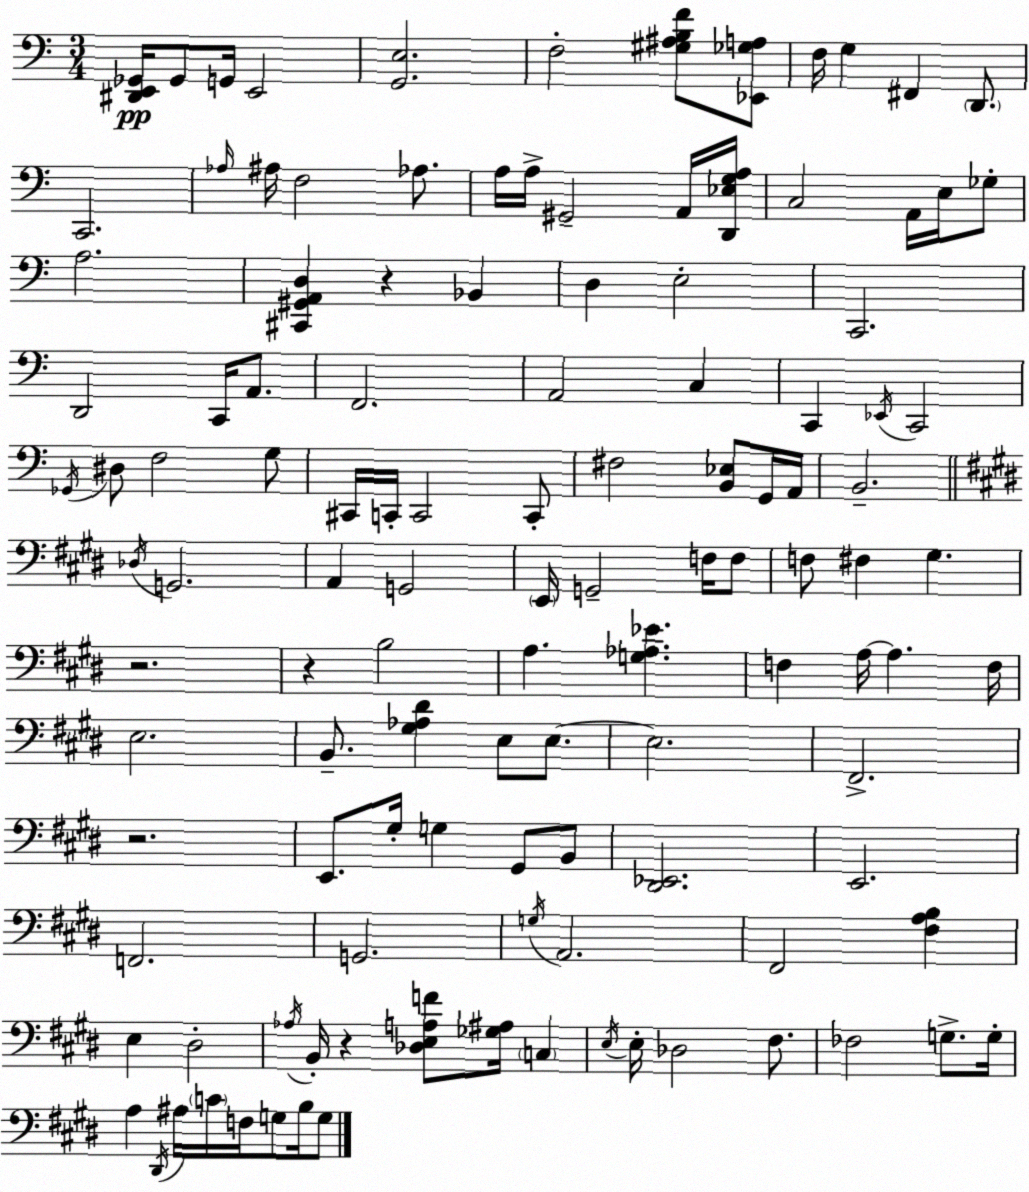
X:1
T:
M:3/4
L:1/8
K:Am clef=bass
!pp![^D,,E,,_G,,]/2 _G,, =G,,/2 E,,4 | [G,,E,]6 | .F,4 [^G,^A,B,F] [_E,,_G,=A,] | F,/2 G,2 ^F,,2 D,,3/2 |
C,,6 | {_A,/2} ^A,/2 F,4 _A,3/2 | A,/2 !accent!A,/2 !tenuto!^G,,4 A,,/2 [D,,_E,=G,A,]/2 | C,4 A,,/2 E,/2 ._G, |
A,6 | [^C,,^G,,A,,D,]2 z2 _B,,2 | D,2 .E,4 | C,,6 |
D,,4 C,,/2 A,,3/2 | F,,6 | A,,4 C,2 | C,,2 {/_E,,/2} C,,4 |
{/_G,,/2} ^D, F,4 =G, | ^C,,/2 .=C,,/2 =C,,4 .=C,, | ^F,4 [B,,_E,] G,,/2 A,,/2 | !tenuto!B,,6 ||
K:E clef=bass
{/_D,/2} =G,,6 | A,,2 =G,,4 | E,,/2 !tenuto!=G,,4 =F,/2 =F, | =F, ^F,2 G,3 |
z6 | z2 B,4 | A,3 [=G,_A,_E]3 | =F,2 A,/2- A,3 =F,/2 |
E,6 | !tenuto!B,,3/2 [G,_A,D]2 E, E,3/2- | E,6 | !accent!F,,6 |
z6 | E,,3/2 .G,/2 =G,2 ^G,, B,, | [D,,_E,,]6 | E,,6 |
=F,,6 | =G,,6 | {/=G,/2} A,,6 | F,,4 [F,A,B,]2 |
E,2 .D,4 | {/_A,/2} .B,,/2 z2 [_D,E,=A,=F] [_G,^A,]/2 =C,2 | {/E,/2} .E,/2 _D,4 F,3/2 | _F,4 !accent!=G,3/2 .=G,/2 |
A,2 {/D,,/2} ^A,/2 =C/2 =F,/2 =G, B,/2 =G, |]